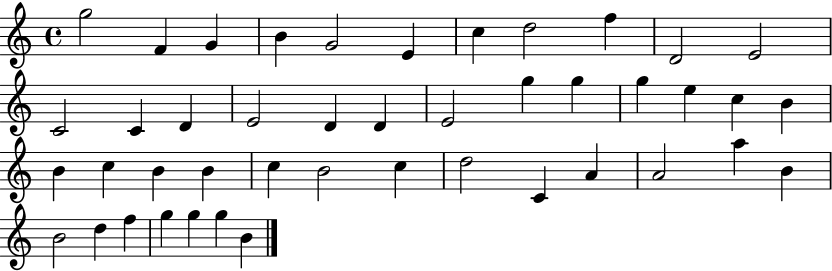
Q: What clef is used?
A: treble